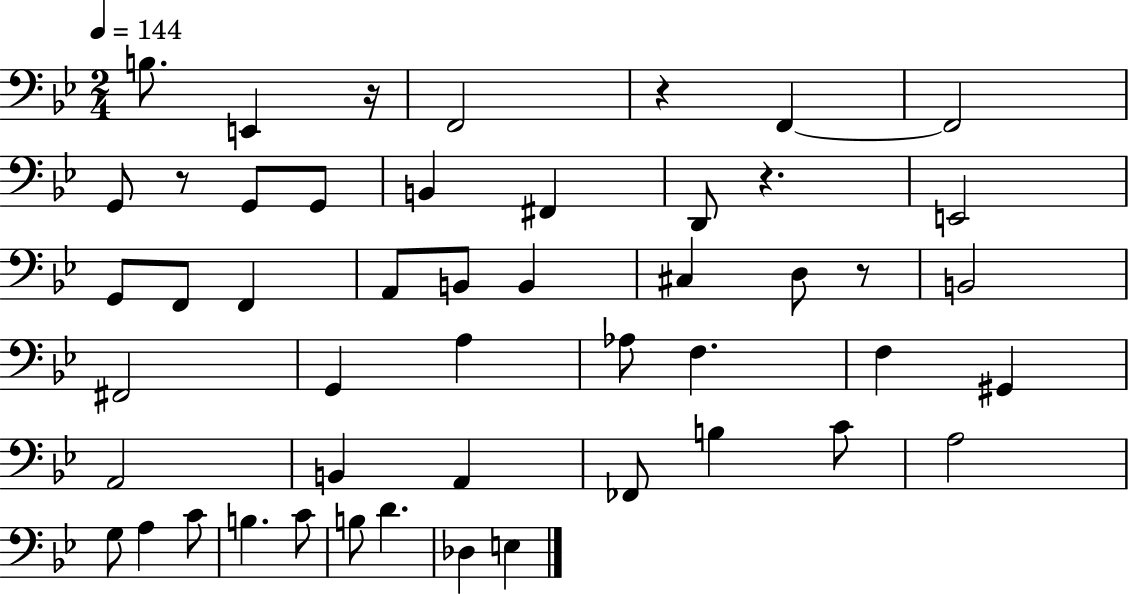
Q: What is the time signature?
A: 2/4